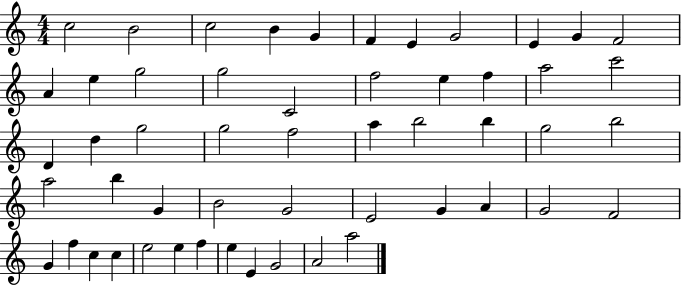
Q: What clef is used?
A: treble